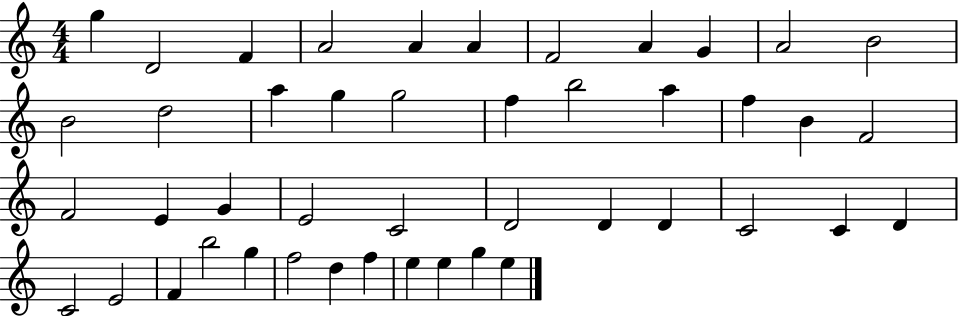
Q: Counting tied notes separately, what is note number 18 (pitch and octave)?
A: B5